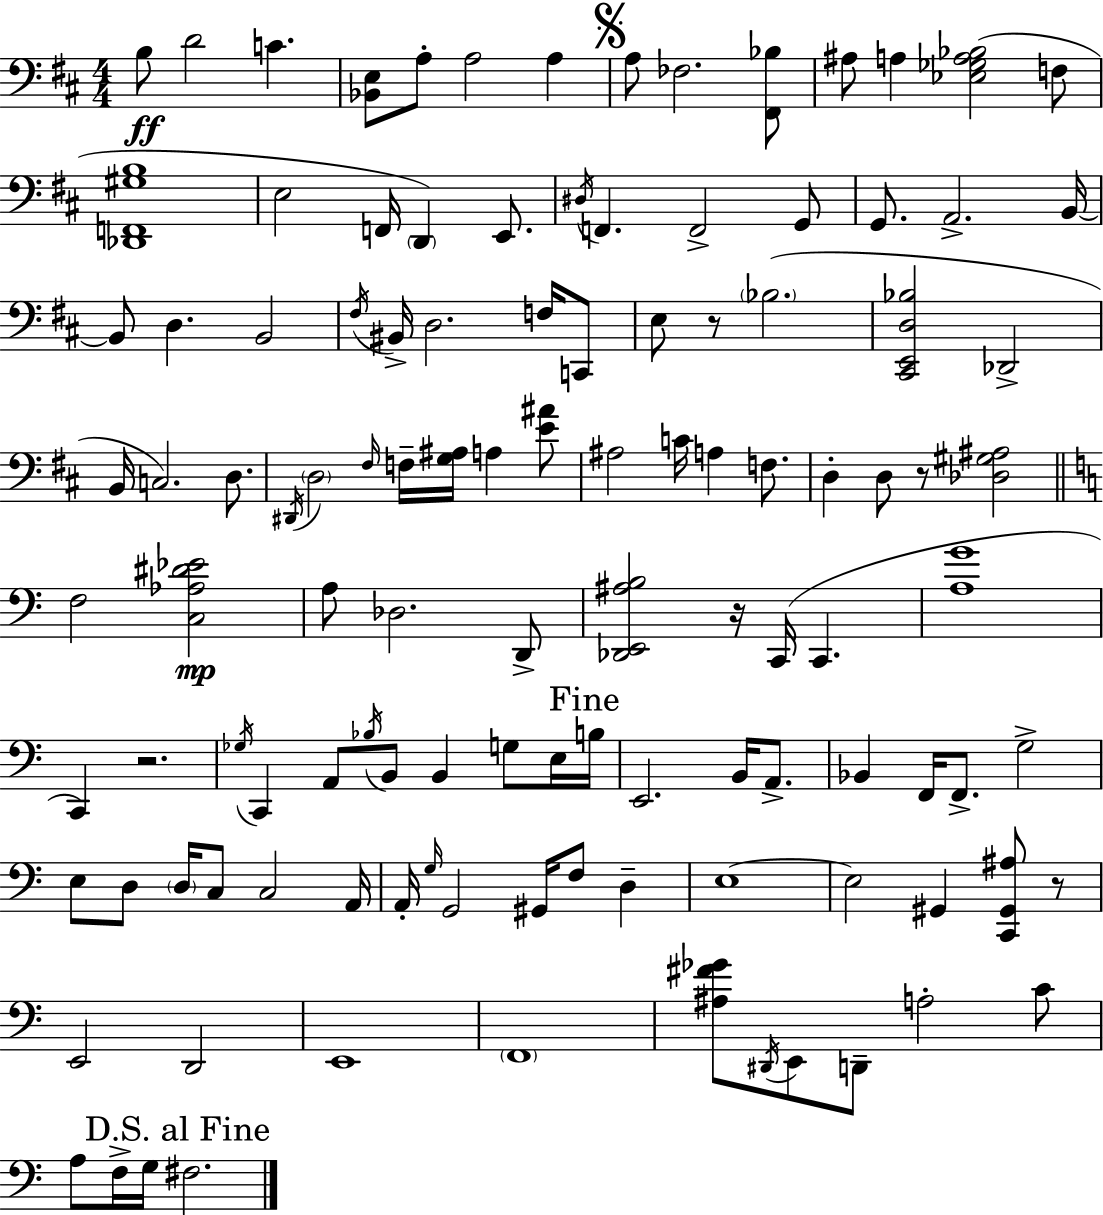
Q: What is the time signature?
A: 4/4